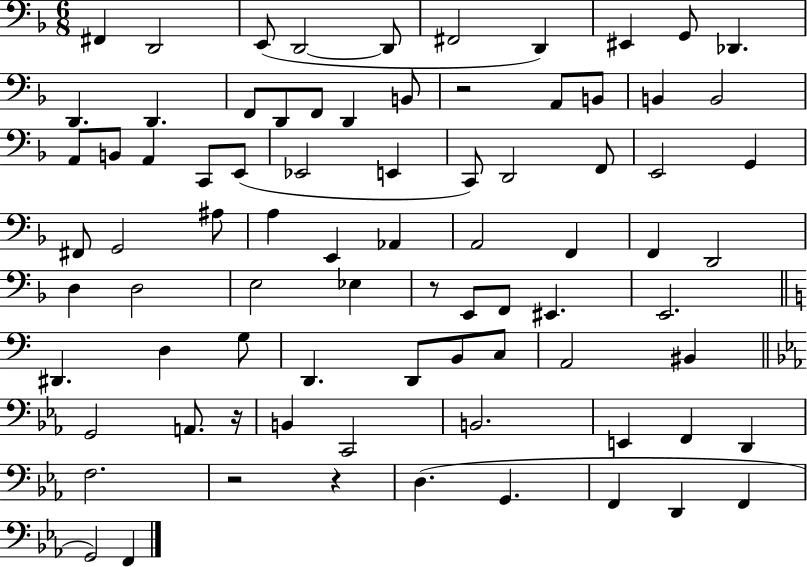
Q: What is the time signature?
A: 6/8